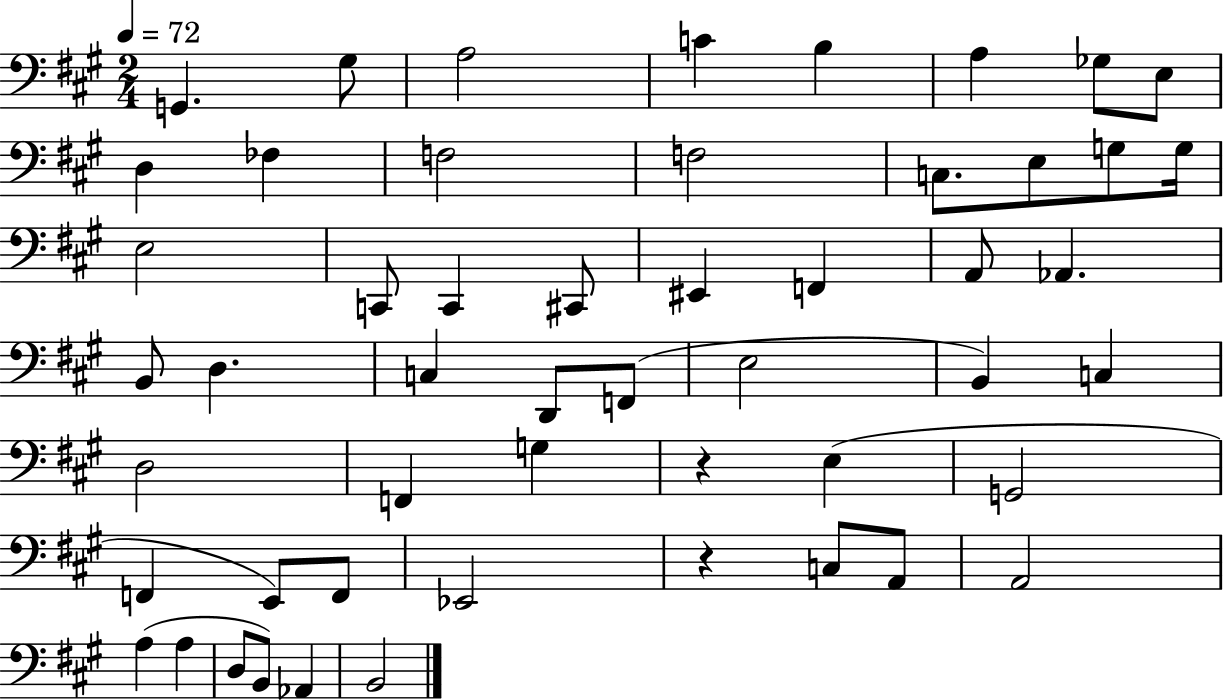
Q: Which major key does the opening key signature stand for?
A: A major